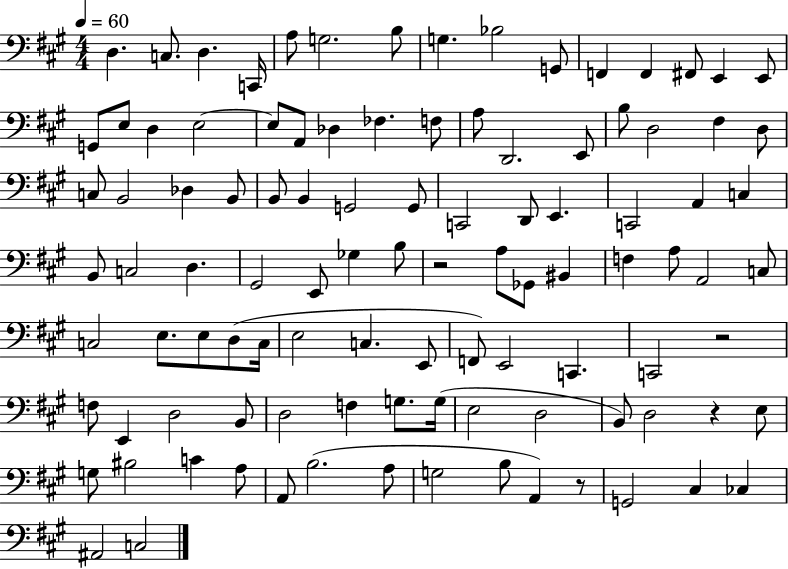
D3/q. C3/e. D3/q. C2/s A3/e G3/h. B3/e G3/q. Bb3/h G2/e F2/q F2/q F#2/e E2/q E2/e G2/e E3/e D3/q E3/h E3/e A2/e Db3/q Fb3/q. F3/e A3/e D2/h. E2/e B3/e D3/h F#3/q D3/e C3/e B2/h Db3/q B2/e B2/e B2/q G2/h G2/e C2/h D2/e E2/q. C2/h A2/q C3/q B2/e C3/h D3/q. G#2/h E2/e Gb3/q B3/e R/h A3/e Gb2/e B#2/q F3/q A3/e A2/h C3/e C3/h E3/e. E3/e D3/e C3/s E3/h C3/q. E2/e F2/e E2/h C2/q. C2/h R/h F3/e E2/q D3/h B2/e D3/h F3/q G3/e. G3/s E3/h D3/h B2/e D3/h R/q E3/e G3/e B#3/h C4/q A3/e A2/e B3/h. A3/e G3/h B3/e A2/q R/e G2/h C#3/q Cb3/q A#2/h C3/h